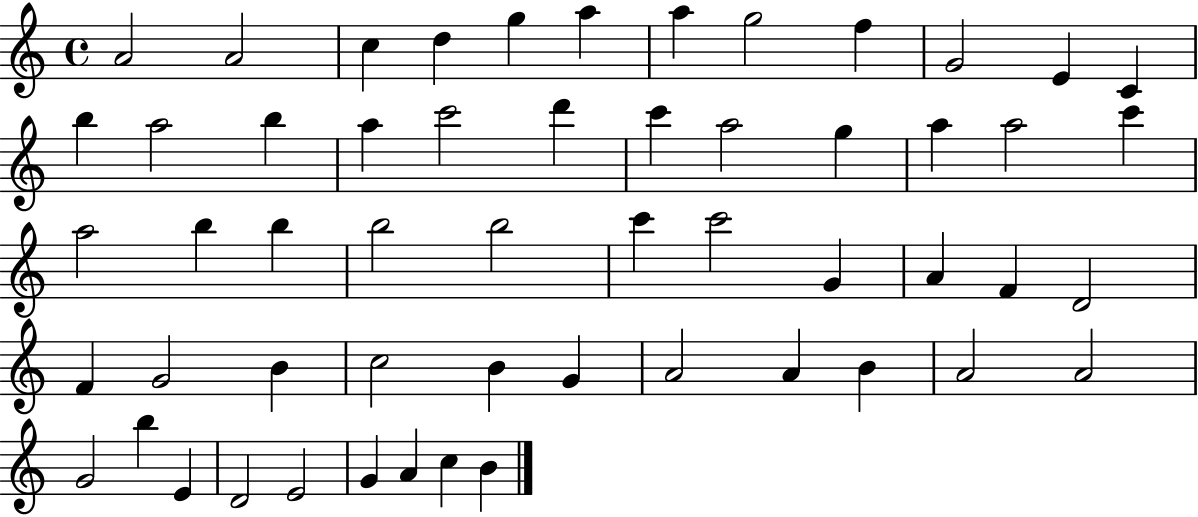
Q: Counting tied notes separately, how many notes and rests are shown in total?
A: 55